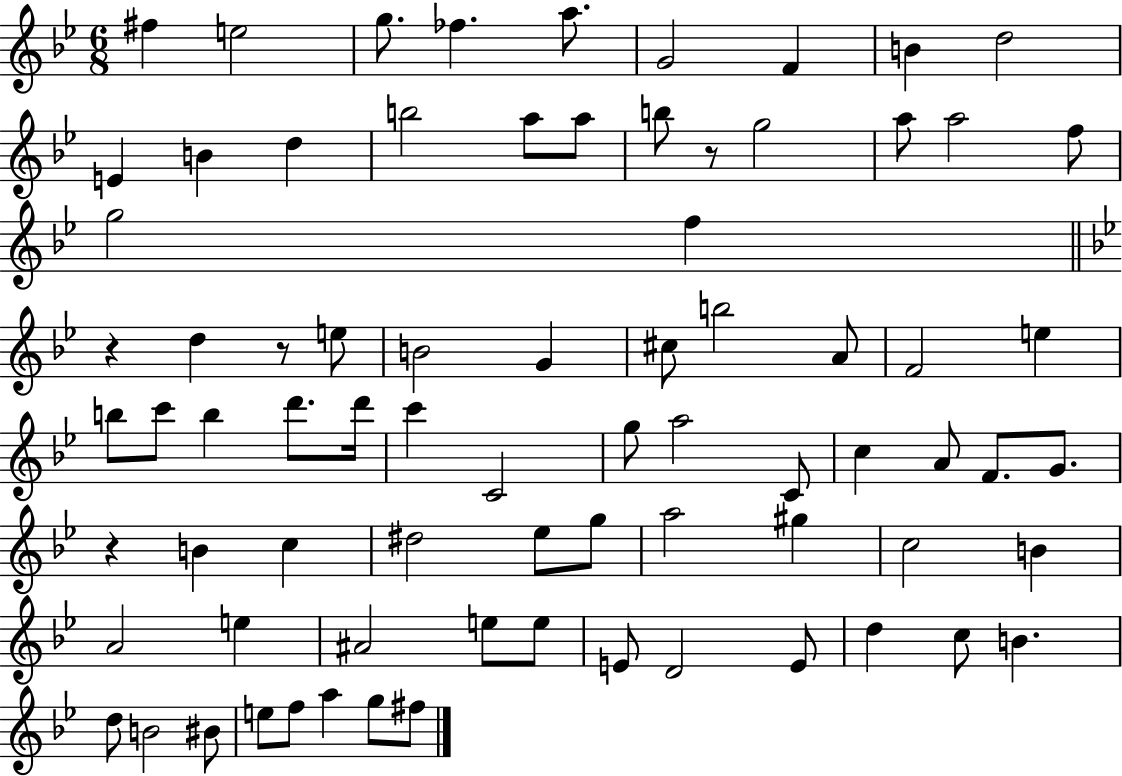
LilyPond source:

{
  \clef treble
  \numericTimeSignature
  \time 6/8
  \key bes \major
  fis''4 e''2 | g''8. fes''4. a''8. | g'2 f'4 | b'4 d''2 | \break e'4 b'4 d''4 | b''2 a''8 a''8 | b''8 r8 g''2 | a''8 a''2 f''8 | \break g''2 f''4 | \bar "||" \break \key g \minor r4 d''4 r8 e''8 | b'2 g'4 | cis''8 b''2 a'8 | f'2 e''4 | \break b''8 c'''8 b''4 d'''8. d'''16 | c'''4 c'2 | g''8 a''2 c'8 | c''4 a'8 f'8. g'8. | \break r4 b'4 c''4 | dis''2 ees''8 g''8 | a''2 gis''4 | c''2 b'4 | \break a'2 e''4 | ais'2 e''8 e''8 | e'8 d'2 e'8 | d''4 c''8 b'4. | \break d''8 b'2 bis'8 | e''8 f''8 a''4 g''8 fis''8 | \bar "|."
}